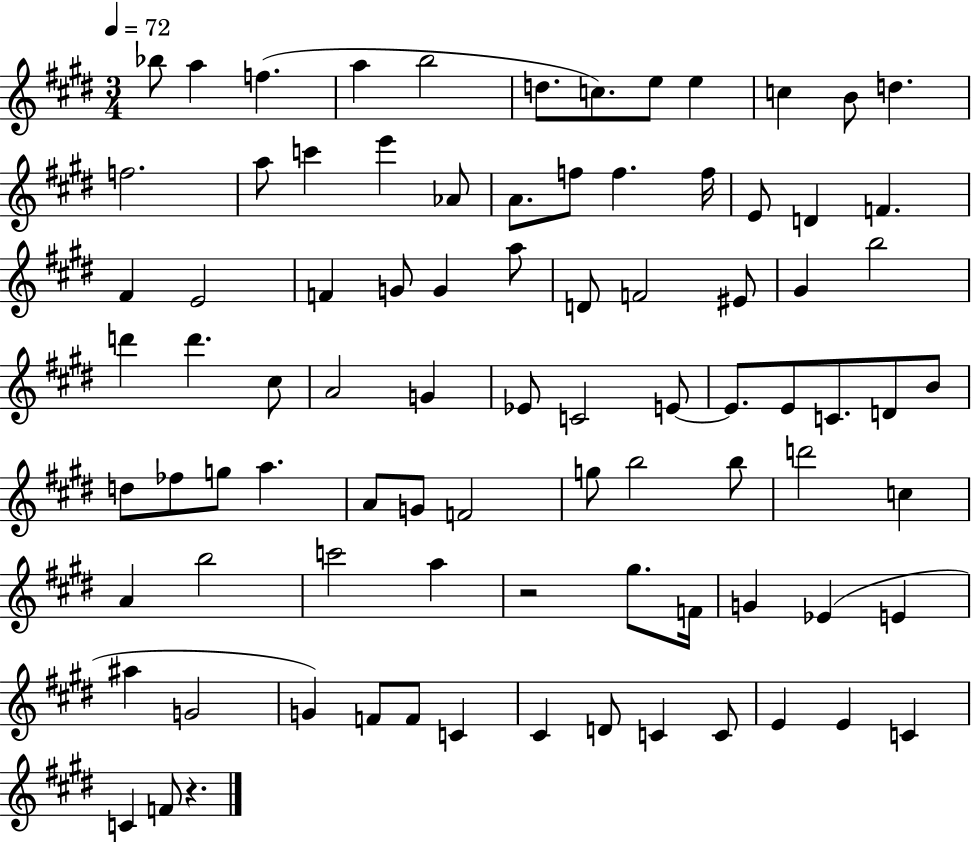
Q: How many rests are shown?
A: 2